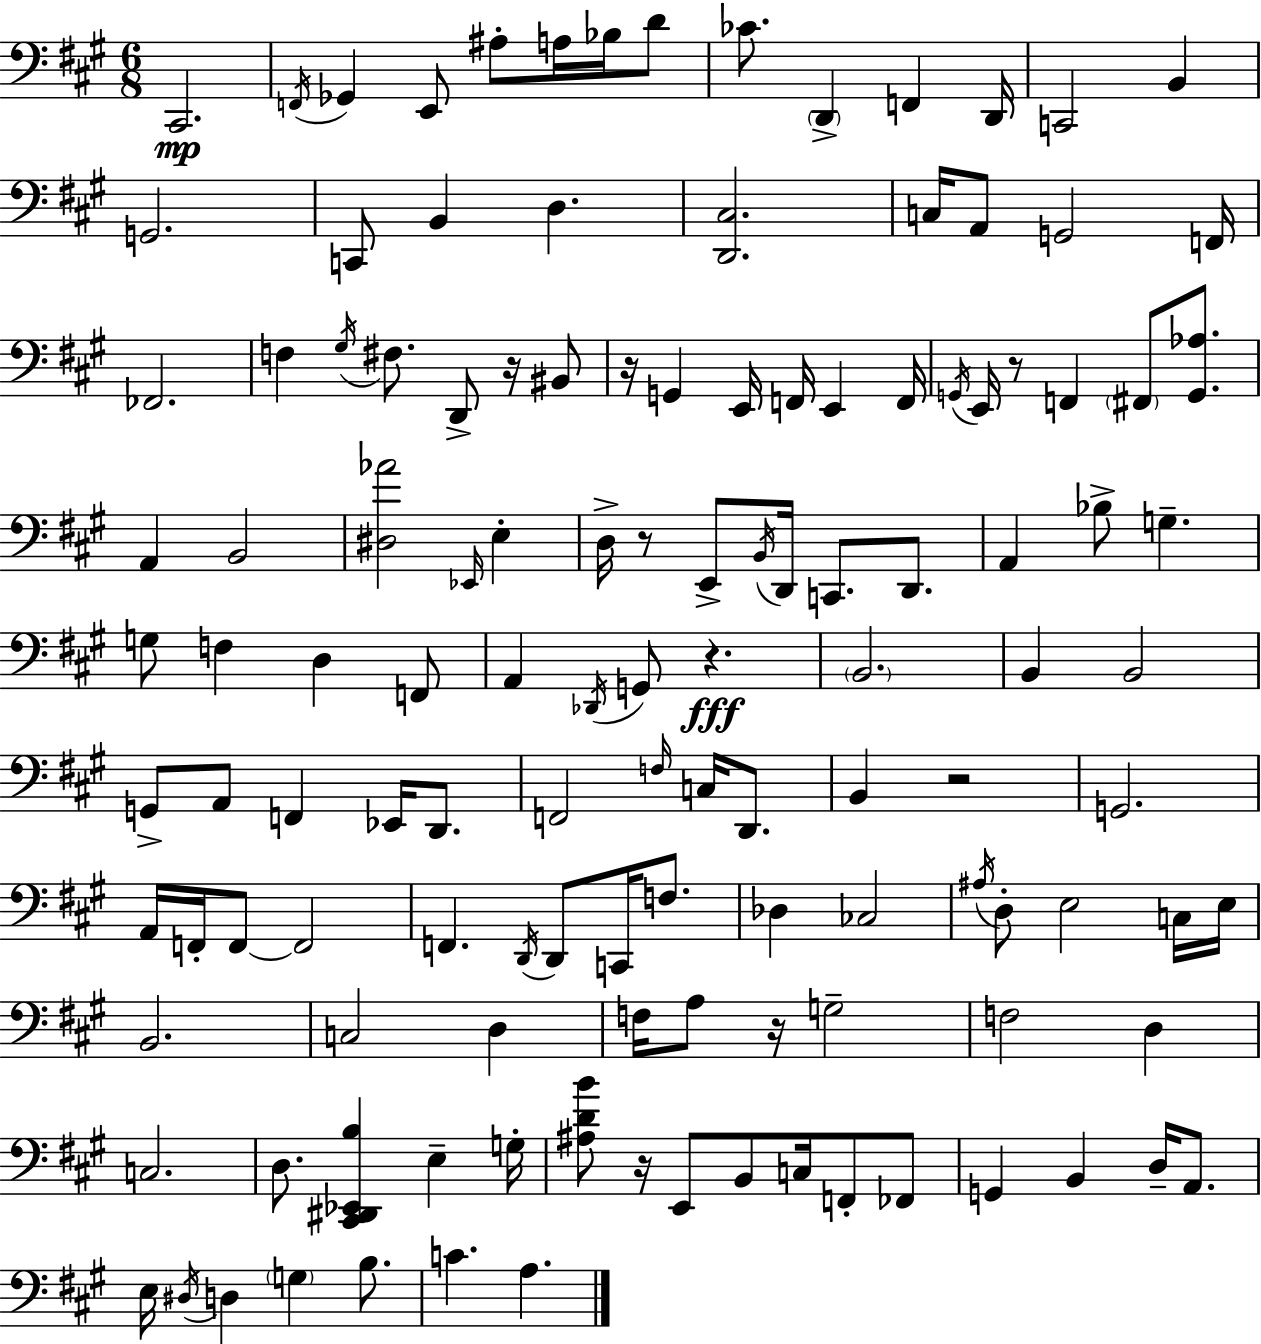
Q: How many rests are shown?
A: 8